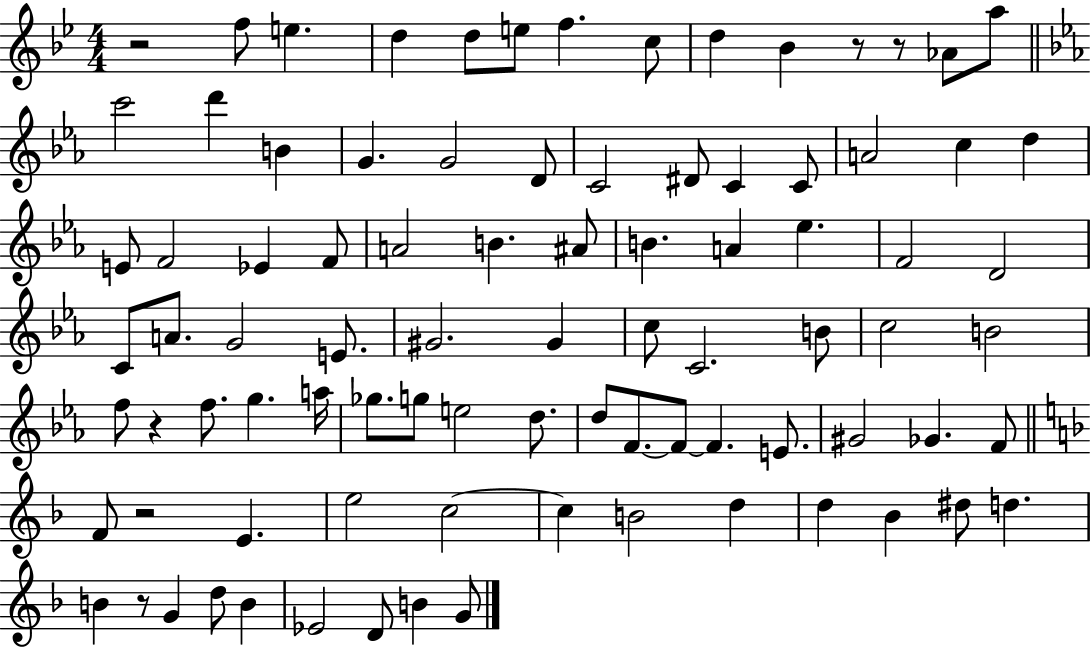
{
  \clef treble
  \numericTimeSignature
  \time 4/4
  \key bes \major
  r2 f''8 e''4. | d''4 d''8 e''8 f''4. c''8 | d''4 bes'4 r8 r8 aes'8 a''8 | \bar "||" \break \key c \minor c'''2 d'''4 b'4 | g'4. g'2 d'8 | c'2 dis'8 c'4 c'8 | a'2 c''4 d''4 | \break e'8 f'2 ees'4 f'8 | a'2 b'4. ais'8 | b'4. a'4 ees''4. | f'2 d'2 | \break c'8 a'8. g'2 e'8. | gis'2. gis'4 | c''8 c'2. b'8 | c''2 b'2 | \break f''8 r4 f''8. g''4. a''16 | ges''8. g''8 e''2 d''8. | d''8 f'8.~ f'8~ f'4. e'8. | gis'2 ges'4. f'8 | \break \bar "||" \break \key f \major f'8 r2 e'4. | e''2 c''2~ | c''4 b'2 d''4 | d''4 bes'4 dis''8 d''4. | \break b'4 r8 g'4 d''8 b'4 | ees'2 d'8 b'4 g'8 | \bar "|."
}